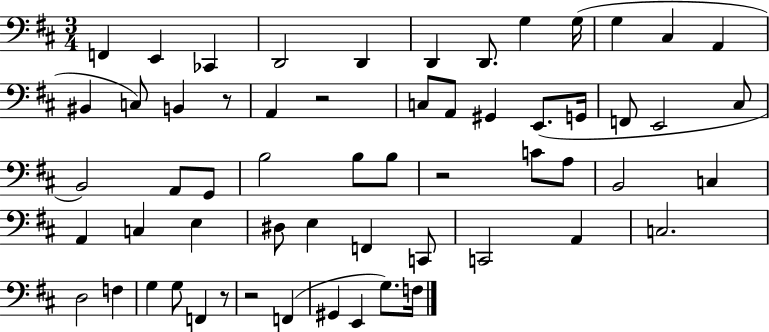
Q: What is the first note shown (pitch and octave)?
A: F2